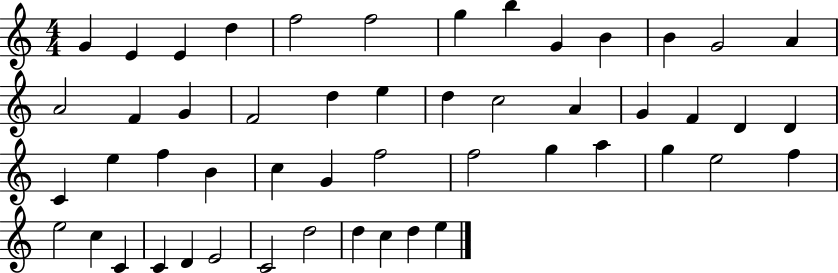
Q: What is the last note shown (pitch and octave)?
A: E5